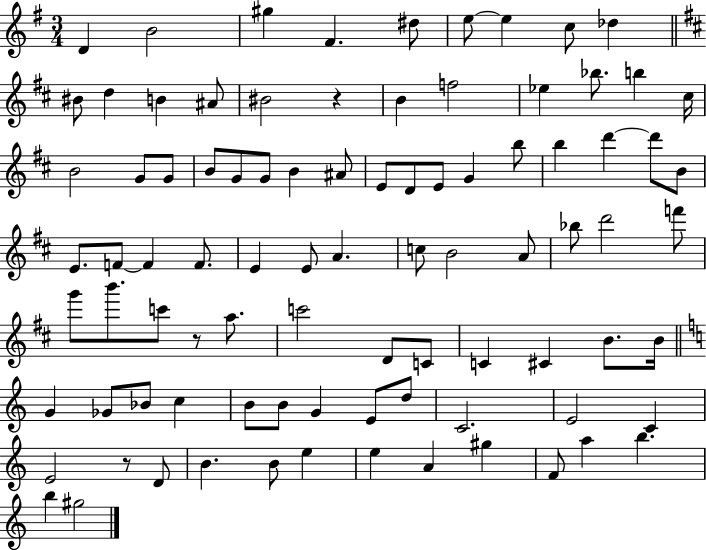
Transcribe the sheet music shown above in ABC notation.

X:1
T:
M:3/4
L:1/8
K:G
D2 B4 | ^g2 F3 ^d | e- e2 c _d2 ||
K:D
^B d2 =B2 ^A | ^B4 z2 | B2 =f4 | _e2 _b3/2 =b2 c/2 |
B4 G G | B G G B2 ^A | E D E G2 b | b2 d'2- d' B |
E3/2 =F- =F2 =F3/2 | E2 E A3 | =c B4 A | _b d'4 =f' |
g' b'3/2 =c' z a3/2 | =c'4 D =C | =C2 ^C2 B3/2 B/2 ||
K:Am
G2 _G _B c2 | B B G2 E d | C6 | E4 C2 |
E4 z D | B3 B e2 | e2 A2 ^g2 | F a2 b3 |
b2 ^g4 |]